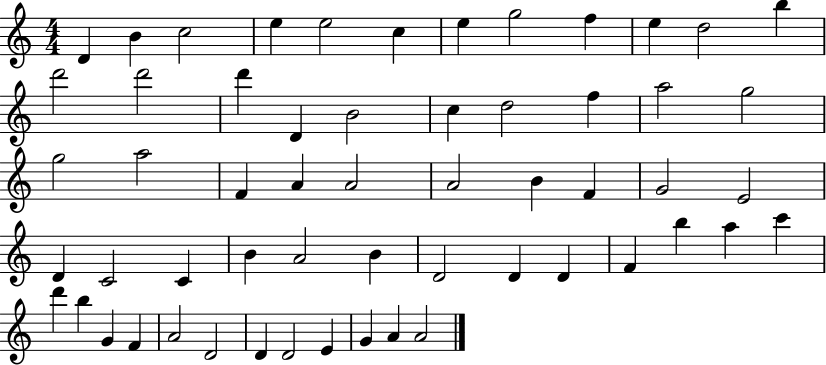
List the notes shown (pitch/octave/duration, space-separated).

D4/q B4/q C5/h E5/q E5/h C5/q E5/q G5/h F5/q E5/q D5/h B5/q D6/h D6/h D6/q D4/q B4/h C5/q D5/h F5/q A5/h G5/h G5/h A5/h F4/q A4/q A4/h A4/h B4/q F4/q G4/h E4/h D4/q C4/h C4/q B4/q A4/h B4/q D4/h D4/q D4/q F4/q B5/q A5/q C6/q D6/q B5/q G4/q F4/q A4/h D4/h D4/q D4/h E4/q G4/q A4/q A4/h